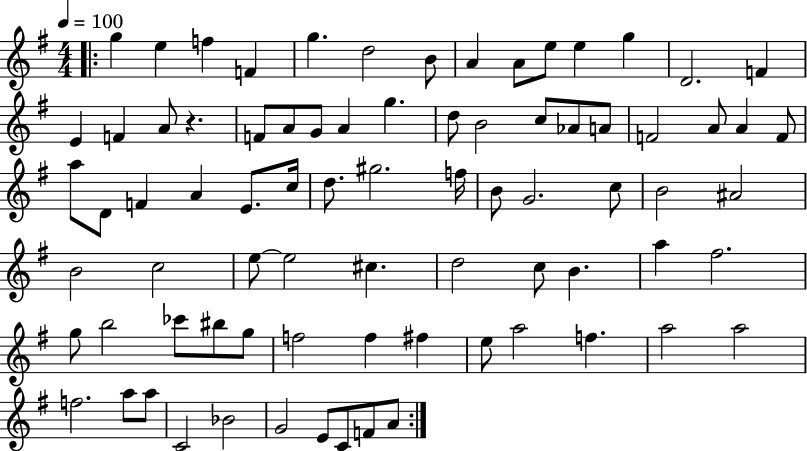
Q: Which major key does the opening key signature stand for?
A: G major